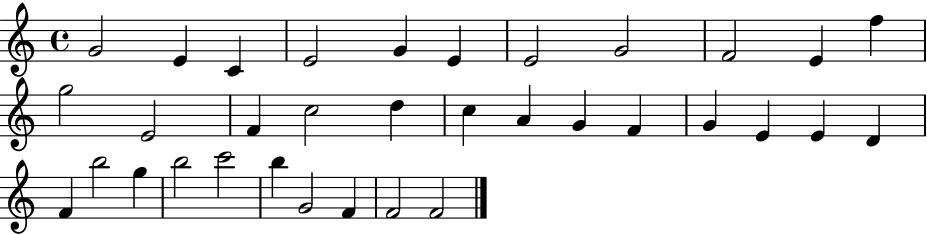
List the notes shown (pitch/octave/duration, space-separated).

G4/h E4/q C4/q E4/h G4/q E4/q E4/h G4/h F4/h E4/q F5/q G5/h E4/h F4/q C5/h D5/q C5/q A4/q G4/q F4/q G4/q E4/q E4/q D4/q F4/q B5/h G5/q B5/h C6/h B5/q G4/h F4/q F4/h F4/h